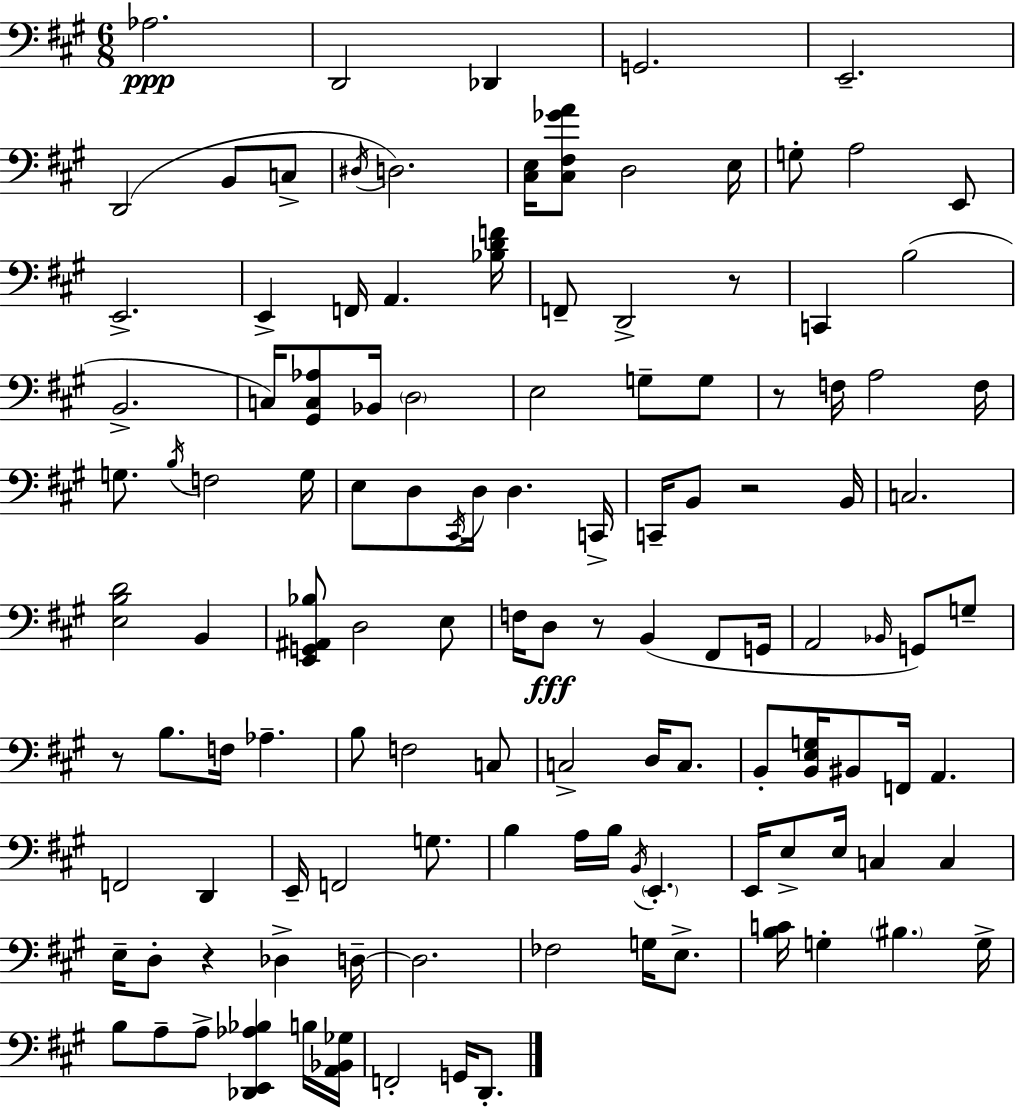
Ab3/h. D2/h Db2/q G2/h. E2/h. D2/h B2/e C3/e {D#3/s} D3/h. [C#3,E3]/s [C#3,F#3,Gb4,A4]/e D3/h E3/s G3/e A3/h E2/e E2/h. E2/q F2/s A2/q. [Bb3,D4,F4]/s F2/e D2/h R/e C2/q B3/h B2/h. C3/s [G#2,C3,Ab3]/e Bb2/s D3/h E3/h G3/e G3/e R/e F3/s A3/h F3/s G3/e. {B3/s} F3/h G3/s E3/e D3/e {C#2/s} D3/s D3/q. C2/s C2/s B2/e R/h B2/s C3/h. [E3,B3,D4]/h B2/q [E2,G2,A#2,Bb3]/e D3/h E3/e F3/s D3/e R/e B2/q F#2/e G2/s A2/h {Bb2/s} G2/e G3/e R/e B3/e. F3/s Ab3/q. B3/e F3/h C3/e C3/h D3/s C3/e. B2/e [B2,E3,G3]/s B#2/e F2/s A2/q. F2/h D2/q E2/s F2/h G3/e. B3/q A3/s B3/s {B2/s} E2/q. E2/s E3/e E3/s C3/q C3/q E3/s D3/e R/q Db3/q D3/s D3/h. Fb3/h G3/s E3/e. [B3,C4]/s G3/q B#3/q. G3/s B3/e A3/e A3/e [Db2,E2,Ab3,Bb3]/q B3/s [A2,Bb2,Gb3]/s F2/h G2/s D2/e.